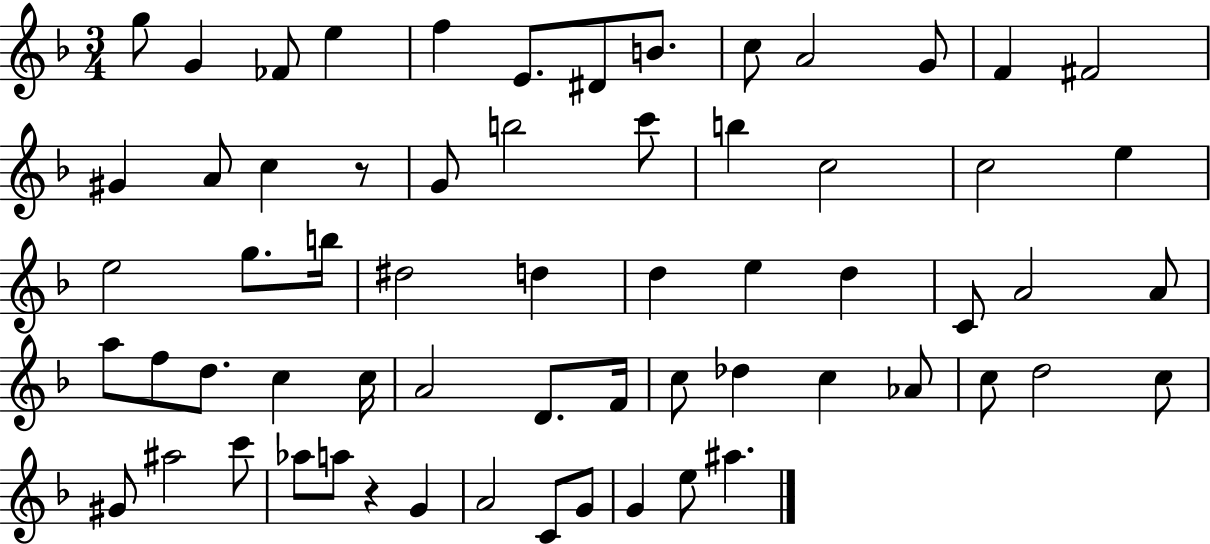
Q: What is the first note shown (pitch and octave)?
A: G5